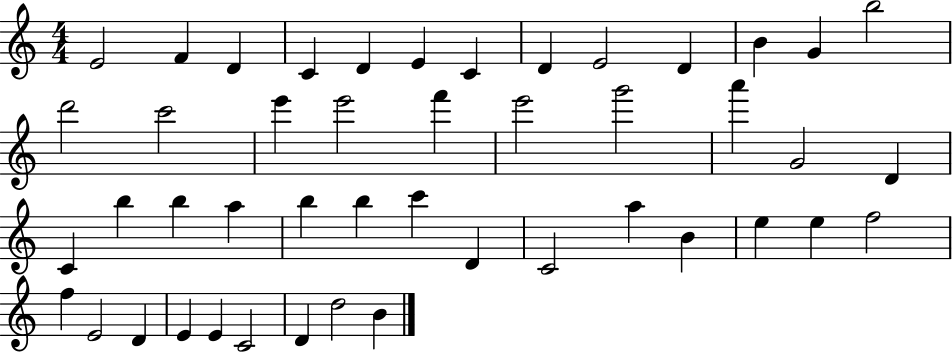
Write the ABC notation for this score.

X:1
T:
M:4/4
L:1/8
K:C
E4 F2 D2 | C2 D2 E2 C2 | D2 E4 D2 | B2 G2 b4 |
d'4 c'4 | e'2 e'4 f'2 | e'4 g'4 | a'2 G4 D2 |
C2 b2 b2 a2 | b2 b2 c'2 D2 | C4 a2 B2 | e2 e2 f4 |
f2 E4 D2 | E2 E2 C4 | D2 d4 B2 |]